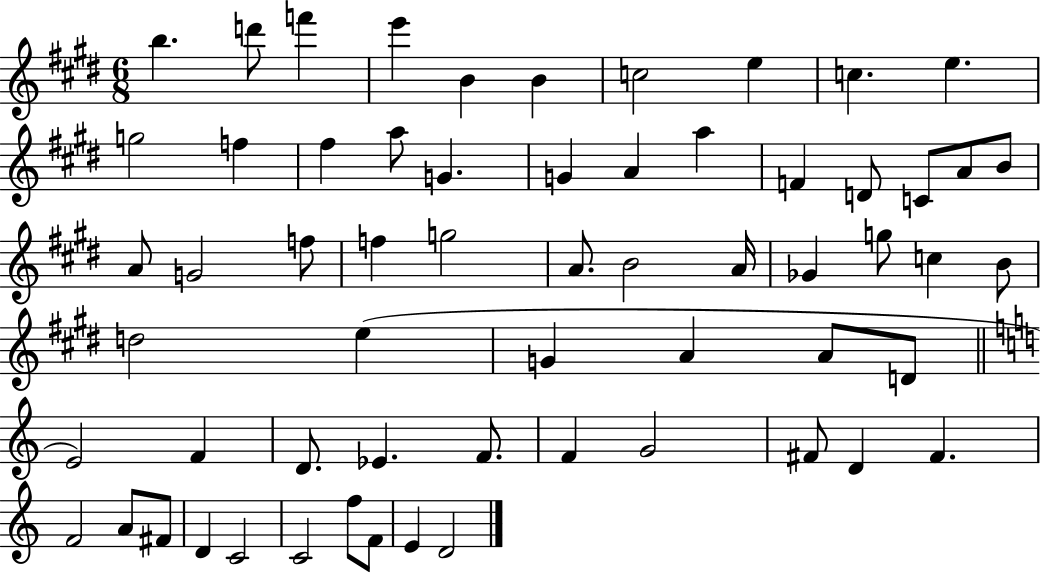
X:1
T:
M:6/8
L:1/8
K:E
b3 =d' =f'2 | e'2 B2 B2 | =c4 e2 | =c3 e3 |
=g4 =f2 | f2 a =G3 | =G2 A2 a2 | =F2 =D =C A B |
A =G4 =f | =f2 =g4 | A3/2 B4 A/2 | _G2 =g =c2 B |
=d4 (e2 | =G2 A2 A =D ||
K:C
E4) F2 | D3/2 _E3 F3/2 | F2 G4 | ^F D2 ^F3 |
F4 A ^F | D2 C4 | C4 f F | E2 D4 |]